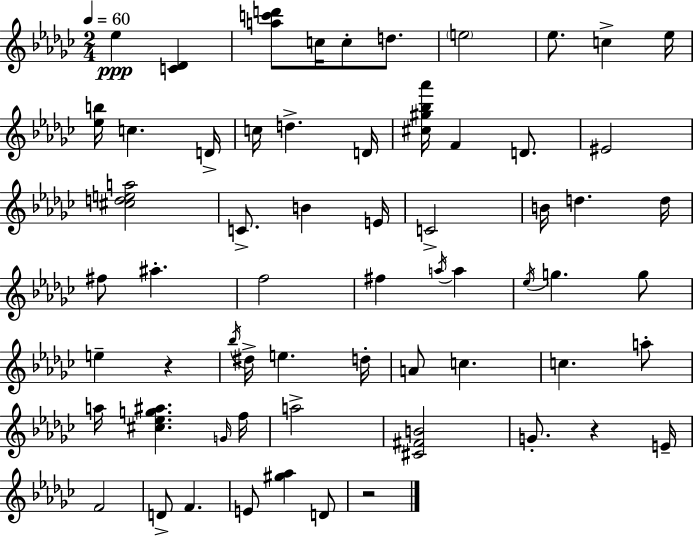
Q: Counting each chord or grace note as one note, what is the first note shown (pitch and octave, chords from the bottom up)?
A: Eb5